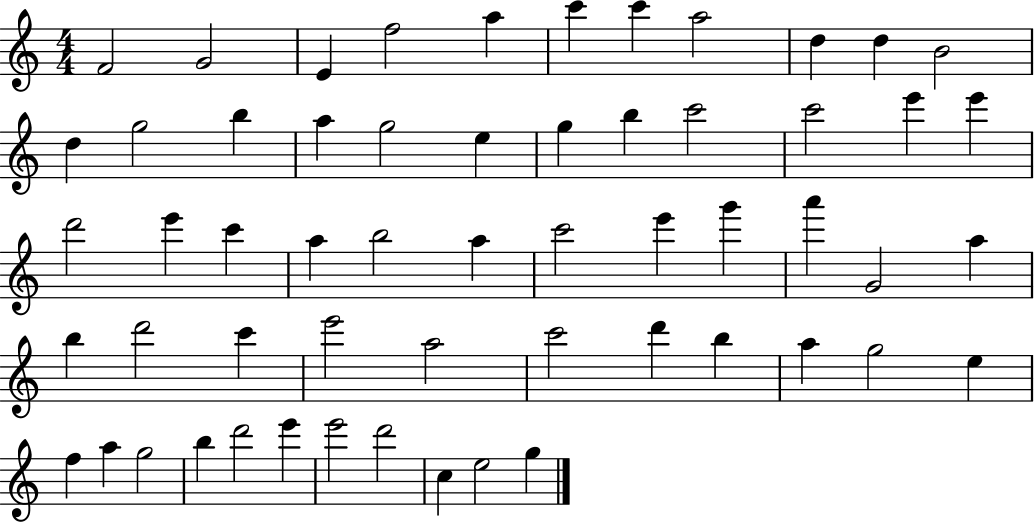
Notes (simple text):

F4/h G4/h E4/q F5/h A5/q C6/q C6/q A5/h D5/q D5/q B4/h D5/q G5/h B5/q A5/q G5/h E5/q G5/q B5/q C6/h C6/h E6/q E6/q D6/h E6/q C6/q A5/q B5/h A5/q C6/h E6/q G6/q A6/q G4/h A5/q B5/q D6/h C6/q E6/h A5/h C6/h D6/q B5/q A5/q G5/h E5/q F5/q A5/q G5/h B5/q D6/h E6/q E6/h D6/h C5/q E5/h G5/q